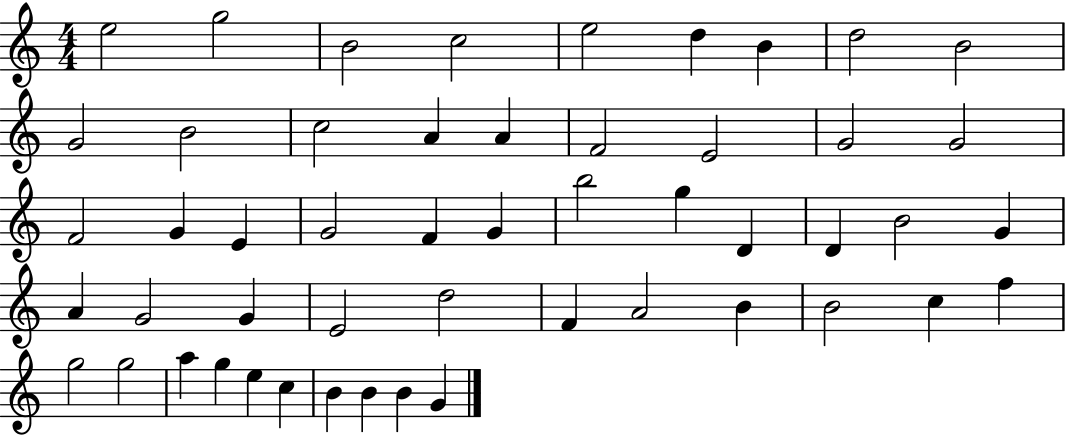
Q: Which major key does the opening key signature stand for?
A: C major